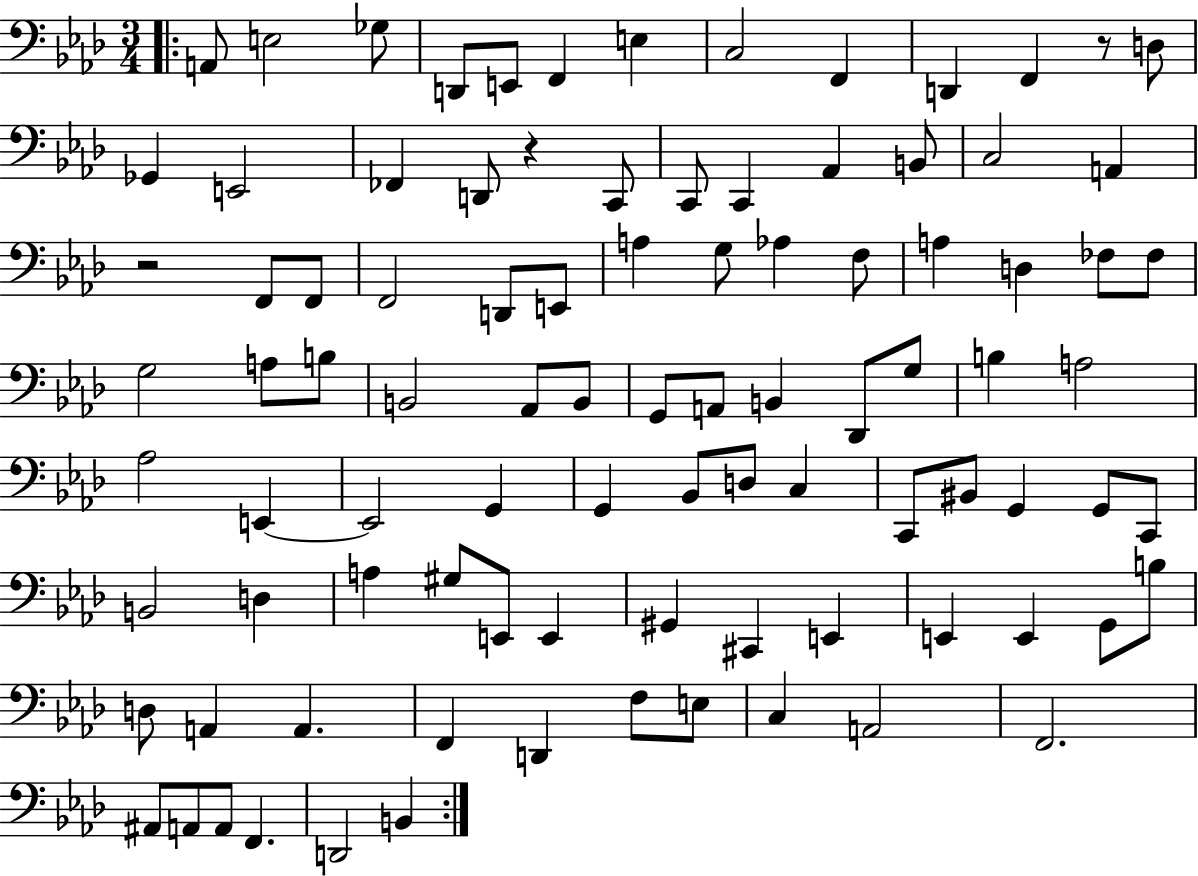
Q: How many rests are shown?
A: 3